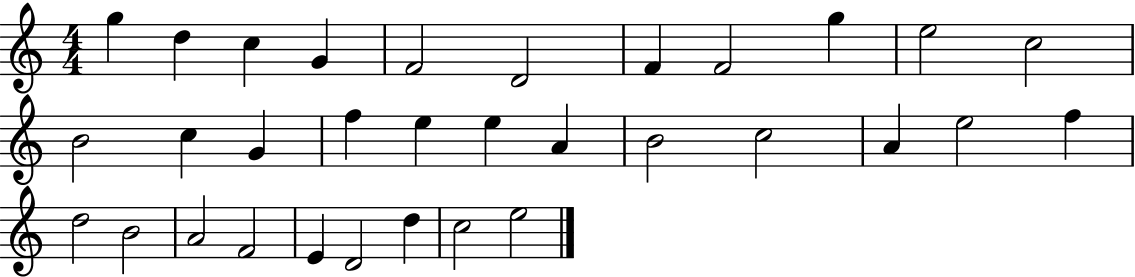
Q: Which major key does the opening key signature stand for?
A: C major